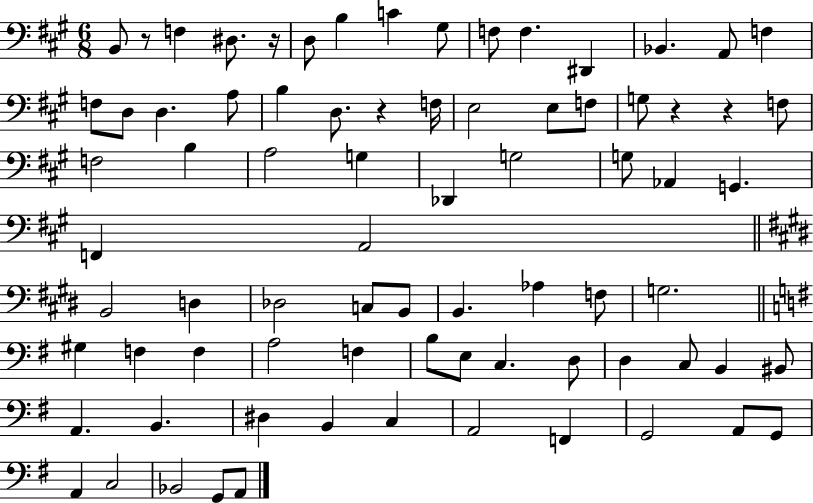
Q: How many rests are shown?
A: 5